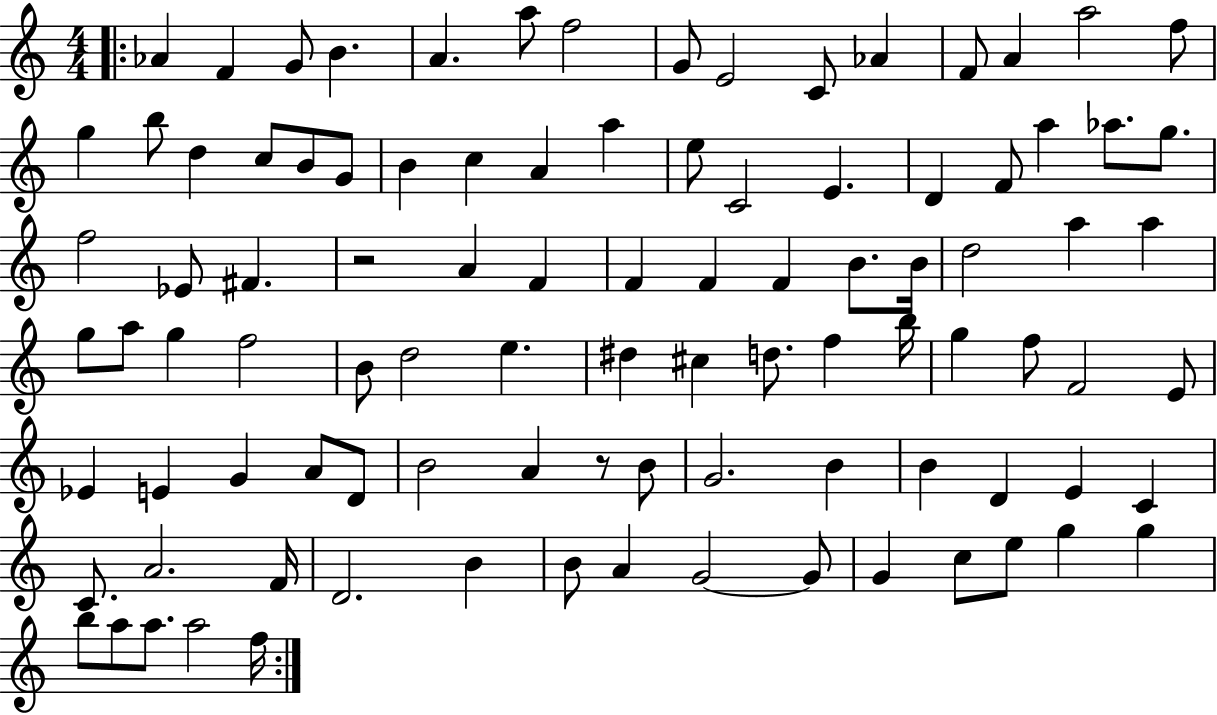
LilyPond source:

{
  \clef treble
  \numericTimeSignature
  \time 4/4
  \key c \major
  \repeat volta 2 { \bar ".|:" aes'4 f'4 g'8 b'4. | a'4. a''8 f''2 | g'8 e'2 c'8 aes'4 | f'8 a'4 a''2 f''8 | \break g''4 b''8 d''4 c''8 b'8 g'8 | b'4 c''4 a'4 a''4 | e''8 c'2 e'4. | d'4 f'8 a''4 aes''8. g''8. | \break f''2 ees'8 fis'4. | r2 a'4 f'4 | f'4 f'4 f'4 b'8. b'16 | d''2 a''4 a''4 | \break g''8 a''8 g''4 f''2 | b'8 d''2 e''4. | dis''4 cis''4 d''8. f''4 b''16 | g''4 f''8 f'2 e'8 | \break ees'4 e'4 g'4 a'8 d'8 | b'2 a'4 r8 b'8 | g'2. b'4 | b'4 d'4 e'4 c'4 | \break c'8. a'2. f'16 | d'2. b'4 | b'8 a'4 g'2~ g'8 | g'4 c''8 e''8 g''4 g''4 | \break b''8 a''8 a''8. a''2 f''16 | }
}